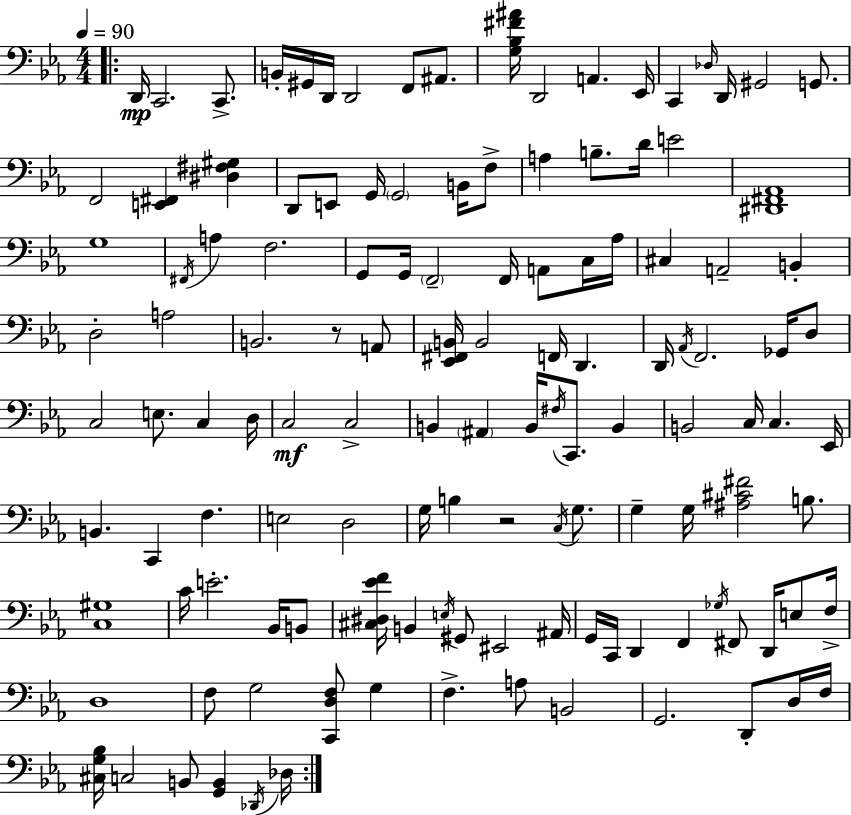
D2/s C2/h. C2/e. B2/s G#2/s D2/s D2/h F2/e A#2/e. [G3,Bb3,F#4,A#4]/s D2/h A2/q. Eb2/s C2/q {Db3/s} D2/s G#2/h G2/e. F2/h [E2,F#2]/q [D#3,F#3,G#3]/q D2/e E2/e G2/s G2/h B2/s F3/e A3/q B3/e. D4/s E4/h [D#2,F#2,Ab2]/w G3/w {F#2/s} A3/q F3/h. G2/e G2/s F2/h F2/s A2/e C3/s Ab3/s C#3/q A2/h B2/q D3/h A3/h B2/h. R/e A2/e [Eb2,F#2,B2]/s B2/h F2/s D2/q. D2/s {Ab2/s} F2/h. Gb2/s D3/e C3/h E3/e. C3/q D3/s C3/h C3/h B2/q A#2/q B2/s {F#3/s} C2/e. B2/q B2/h C3/s C3/q. Eb2/s B2/q. C2/q F3/q. E3/h D3/h G3/s B3/q R/h {C3/s} G3/e. G3/q G3/s [A#3,C#4,F#4]/h B3/e. [C3,G#3]/w C4/s E4/h. Bb2/s B2/e [C#3,D#3,Eb4,F4]/s B2/q {E3/s} G#2/e E#2/h A#2/s G2/s C2/s D2/q F2/q {Gb3/s} F#2/e D2/s E3/e F3/s D3/w F3/e G3/h [C2,D3,F3]/e G3/q F3/q. A3/e B2/h G2/h. D2/e D3/s F3/s [C#3,G3,Bb3]/s C3/h B2/e [G2,B2]/q {Db2/s} Db3/s